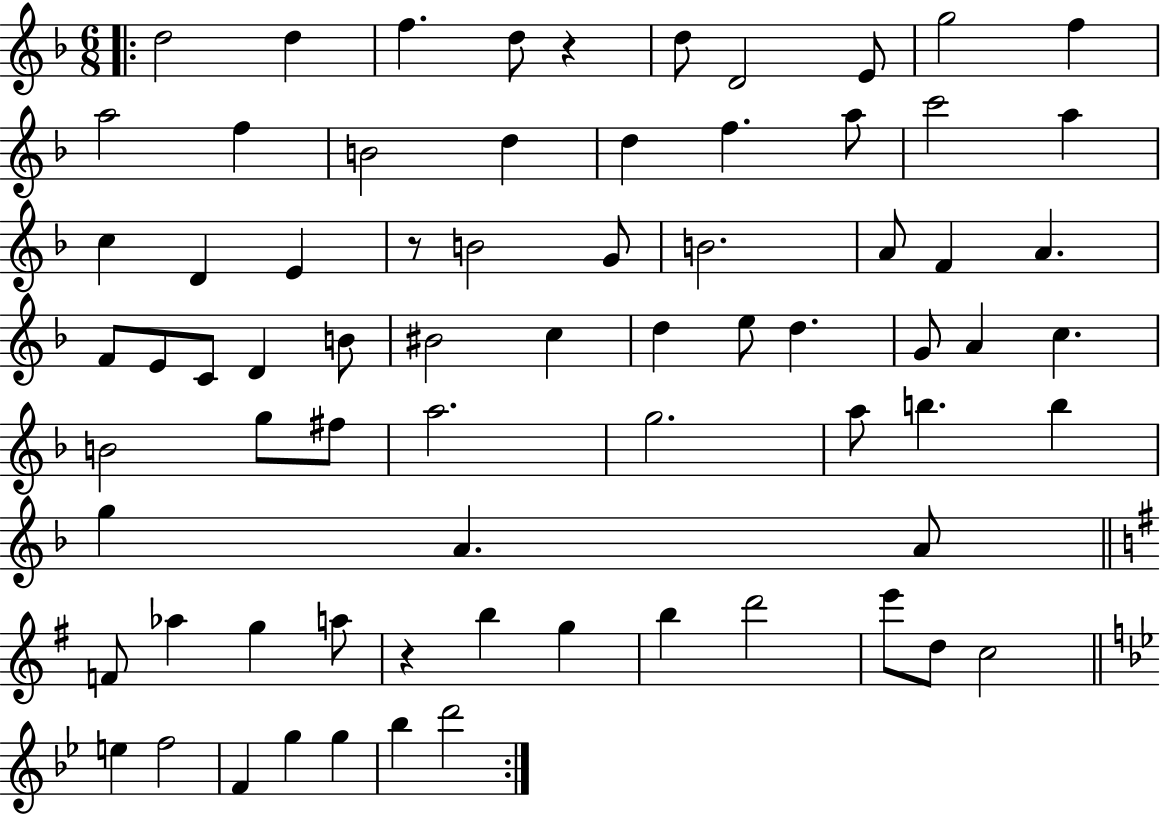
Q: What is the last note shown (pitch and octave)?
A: D6